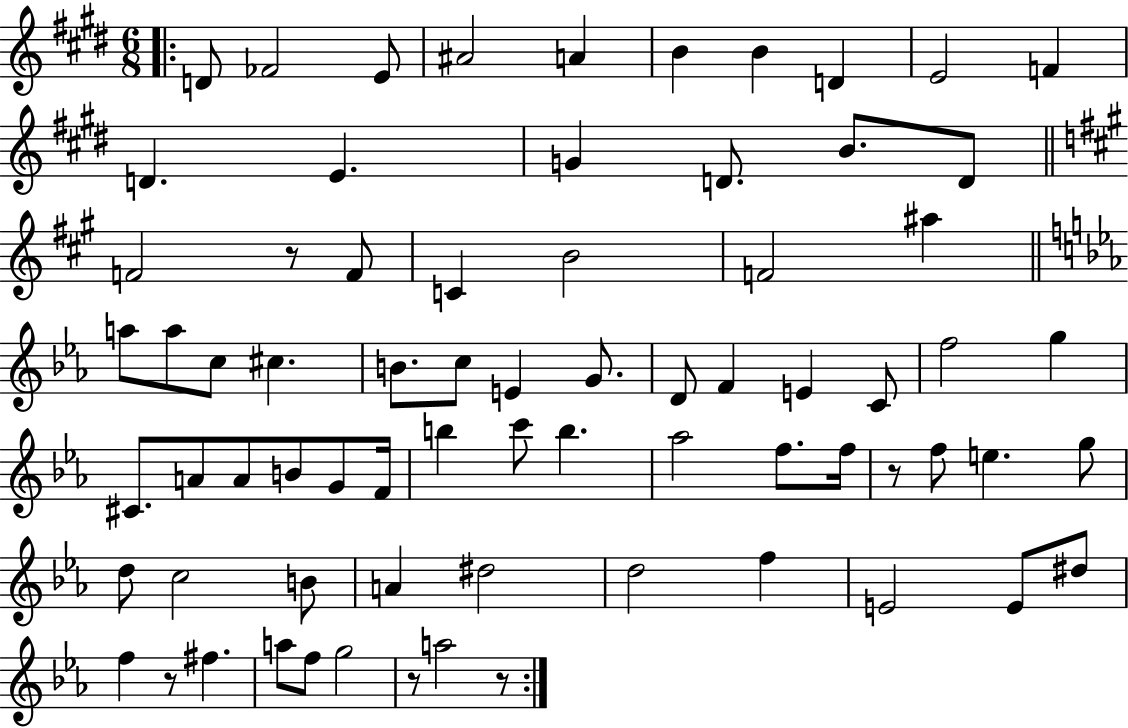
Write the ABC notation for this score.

X:1
T:
M:6/8
L:1/8
K:E
|: =D _F4 E | ^A4 =A2 | B2 B2 =D2 | E4 =F2 |
=D3 E3 | =G2 =D3/2 B3/2 =D ||
K:A
=F4 z =F | =C2 B4 | =F4 ^a2 ||
K:Eb
=a =a c ^c3 | =B3/2 c =E2 G3/2 | D F2 =E2 C | f4 g2 |
^C3/2 =A =A =B G F/2 | =b2 c' =b3 | a4 f3/2 f/2 | z f =e3 g |
d c4 =B | =A2 ^d4 | d4 f2 | =E4 =E ^d |
f2 z ^f3 | =a f g4 | z =a4 z :|